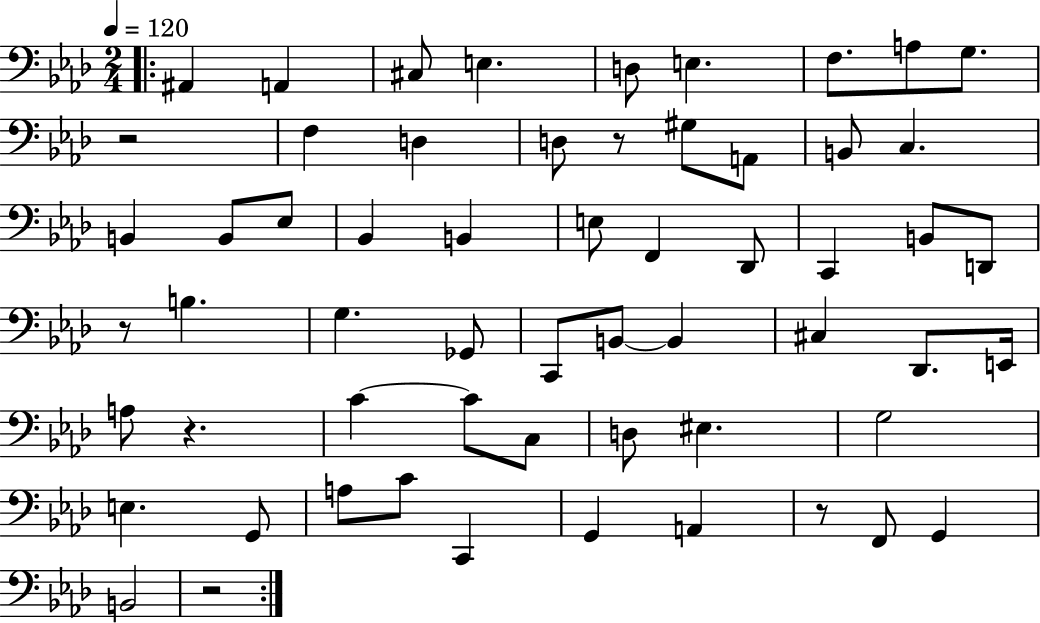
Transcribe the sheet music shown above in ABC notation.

X:1
T:
M:2/4
L:1/8
Q:1/4=120
K:Ab clef=bass
|: ^A,,2 =A,,2 | ^C, =E,3 | =D, =E,3 | F,3/2 =A, G,3/2 |
z4 | F,2 =D,2 | =D, z ^G, =A,, | =B,, C,3 |
=B,,2 =B,, E, | B,,2 =B,,2 | =E, F,,2 D,, | C,,2 =B,, =D,, |
z =B,3 | G,3 _G,, | C,, =B,,- =B,,2 | ^C,2 D,,3/2 =E,,/2 |
=A, z3 | C2- C C, | =D, ^E,3 | G,4 |
=E,3 G,, | =A, C C,,2 | G,,2 =A,,2 | z F,, G,,2 |
=B,,4 | z4 :|